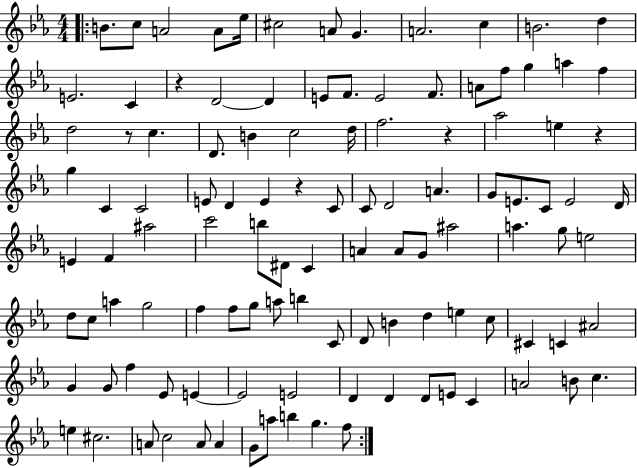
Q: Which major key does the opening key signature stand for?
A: Eb major